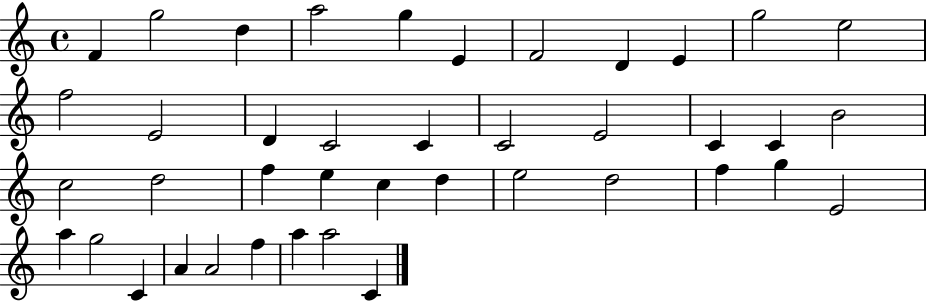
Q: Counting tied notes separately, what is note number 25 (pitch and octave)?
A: E5